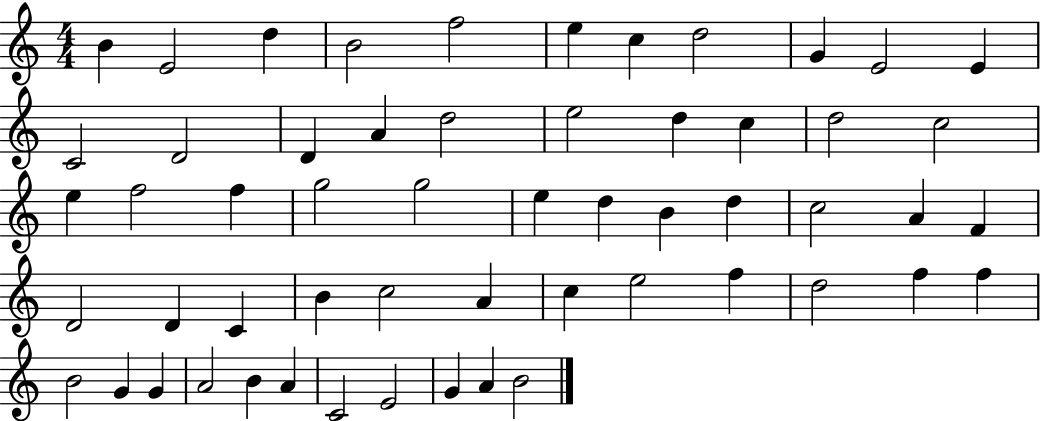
B4/q E4/h D5/q B4/h F5/h E5/q C5/q D5/h G4/q E4/h E4/q C4/h D4/h D4/q A4/q D5/h E5/h D5/q C5/q D5/h C5/h E5/q F5/h F5/q G5/h G5/h E5/q D5/q B4/q D5/q C5/h A4/q F4/q D4/h D4/q C4/q B4/q C5/h A4/q C5/q E5/h F5/q D5/h F5/q F5/q B4/h G4/q G4/q A4/h B4/q A4/q C4/h E4/h G4/q A4/q B4/h